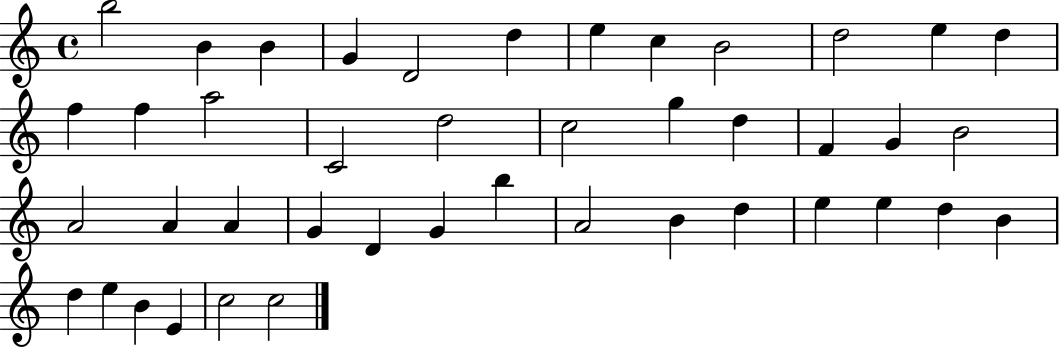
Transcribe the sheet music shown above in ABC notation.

X:1
T:
M:C
L:1/8
K:C
b4 B2 B2 | G2 D4 d2 | e2 c2 B4 | d4 e2 d2 |
f2 f2 a4 | C4 d4 | c4 g2 d2 | F2 G2 B4 |
A4 A2 A2 | G2 D2 G2 b2 | A4 B2 d2 | e2 e2 d2 B2 |
d2 e2 B2 E2 | c4 c4 |]